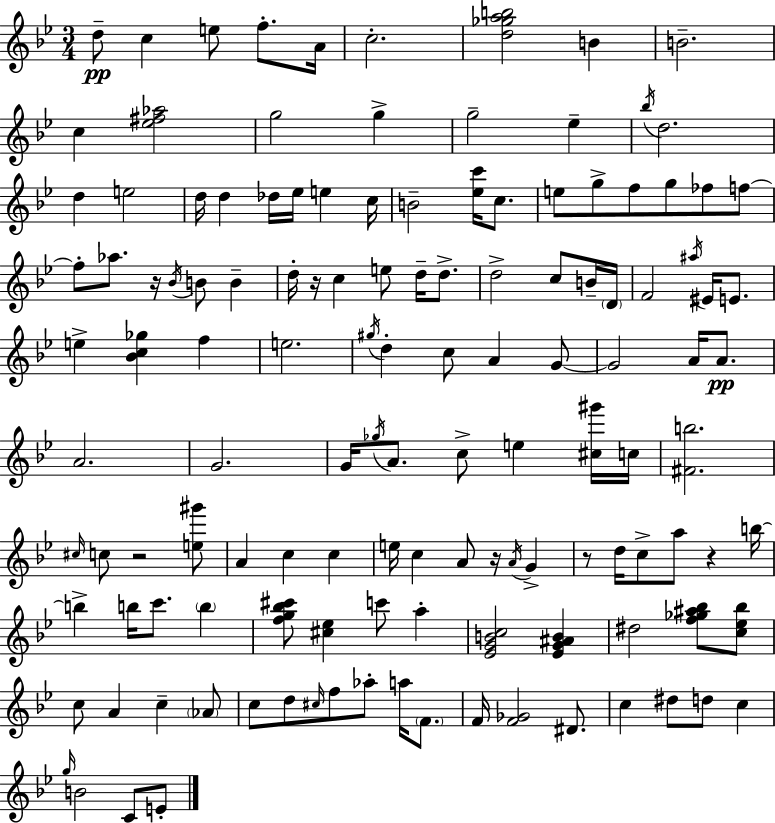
X:1
T:
M:3/4
L:1/8
K:Gm
!pp!!tenuto!d c2 =e .f3/2 A/2 | .c6 | [d_ga=b]4 =B2 | !tenuto!=B6 |
c2 [e^f_a]4 | g4 !accent!g2 | !tenuto!g4 !tenuto!e2 | {/b/2} d6 |
d2 =e4 | d/2 d2 _d/2 e/2 =e2 c/2 | !tenuto!=B4 [ec']/2 c3/2 | =e !accent!g f g _f =f- |
.f _a3/2 z/2 {/B/2} =B !tenuto!=B2 | .d/2 z/2 c2 =e !tenuto!d/2 !accent!d3/2 | !accent!d4 c !tenuto!=B/2 D/2 | F4 {/^a/2} ^E/2 =E3/2 |
!accent!=e2 [Bc_g]2 f2 | =e6 | {/^g/2} .d2 c A2 =G- | G4 A/2 !pp!A3/2 |
A6 | G6 | G/2 {/_g/2} A3/2 !accent!c =e2 [^c^g']/2 =c/2 | [^F=b]6 |
{^c/2} =c z4 [=e^g'] | A2 c2 c2 | =e/2 c2 A z/2 {/A/2} !accent!G2 | z d/2 !accent!c a z2 =b/2- |
!accent!=b2 =b/2 c'3/2 =b2 | [fgb^c'] [^ce]2 =c' .a2 | [EG=Bc]4 [EG^A=B]2 | ^d4 [f_g^ab] [ceb] |
c A2 !tenuto!c2 _A | c d {^c/2} f ._a =a/2 F3/2 | F/2 [F_G]4 ^D3/2 | c2 ^d =d c2 |
{g/2} =B4 C .=E |]